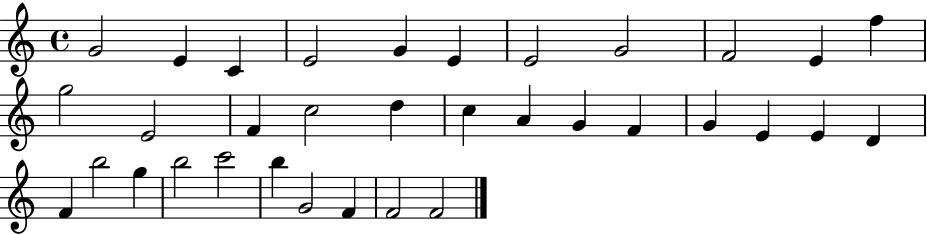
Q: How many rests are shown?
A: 0